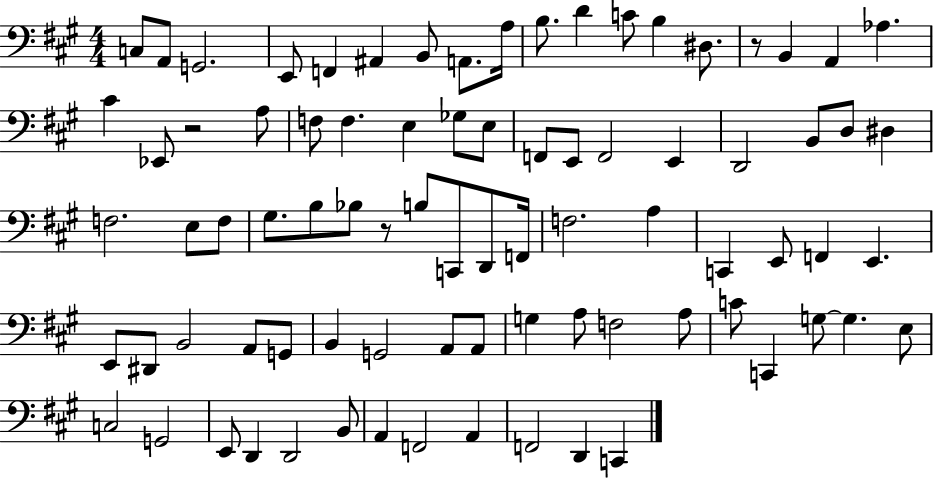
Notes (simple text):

C3/e A2/e G2/h. E2/e F2/q A#2/q B2/e A2/e. A3/s B3/e. D4/q C4/e B3/q D#3/e. R/e B2/q A2/q Ab3/q. C#4/q Eb2/e R/h A3/e F3/e F3/q. E3/q Gb3/e E3/e F2/e E2/e F2/h E2/q D2/h B2/e D3/e D#3/q F3/h. E3/e F3/e G#3/e. B3/e Bb3/e R/e B3/e C2/e D2/e F2/s F3/h. A3/q C2/q E2/e F2/q E2/q. E2/e D#2/e B2/h A2/e G2/e B2/q G2/h A2/e A2/e G3/q A3/e F3/h A3/e C4/e C2/q G3/e G3/q. E3/e C3/h G2/h E2/e D2/q D2/h B2/e A2/q F2/h A2/q F2/h D2/q C2/q